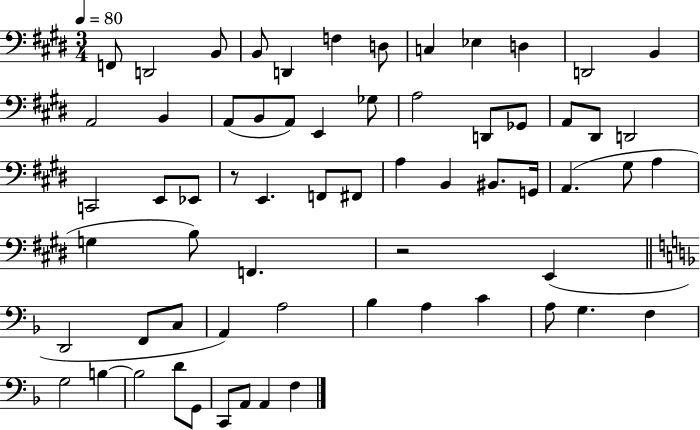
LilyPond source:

{
  \clef bass
  \numericTimeSignature
  \time 3/4
  \key e \major
  \tempo 4 = 80
  f,8 d,2 b,8 | b,8 d,4 f4 d8 | c4 ees4 d4 | d,2 b,4 | \break a,2 b,4 | a,8( b,8 a,8) e,4 ges8 | a2 d,8 ges,8 | a,8 dis,8 d,2 | \break c,2 e,8 ees,8 | r8 e,4. f,8 fis,8 | a4 b,4 bis,8. g,16 | a,4.( gis8 a4 | \break g4 b8) f,4. | r2 e,4( | \bar "||" \break \key f \major d,2 f,8 c8 | a,4) a2 | bes4 a4 c'4 | a8 g4. f4 | \break g2 b4~ | b2 d'8 g,8 | c,8 a,8 a,4 f4 | \bar "|."
}